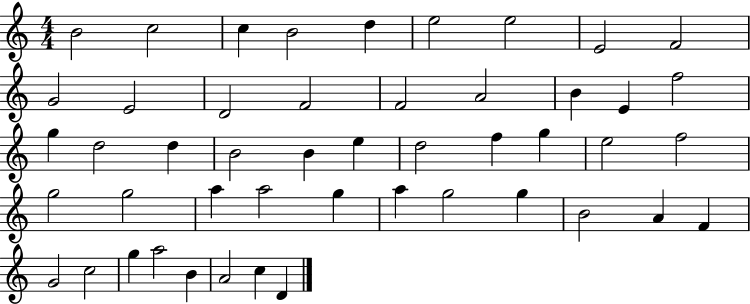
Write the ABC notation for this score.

X:1
T:
M:4/4
L:1/8
K:C
B4 c4 | c2 B4 d2 | e4 e4 | E4 F4 |
G4 E4 | D4 F4 | F4 A4 | B2 E2 f4 |
g2 d4 d2 | B4 B2 e2 | d4 f2 g2 | e4 f4 |
g4 g4 | a2 a4 g2 | a2 g4 g2 | B4 A2 F2 |
G4 c4 | g2 a4 B2 | A4 c2 D2 |]